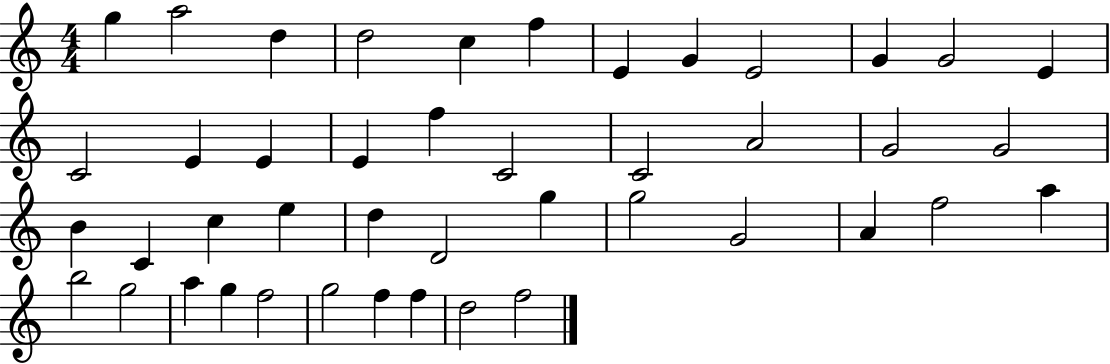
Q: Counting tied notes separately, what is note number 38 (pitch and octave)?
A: G5